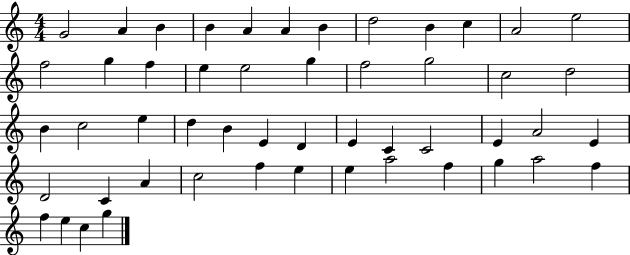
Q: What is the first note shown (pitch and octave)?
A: G4